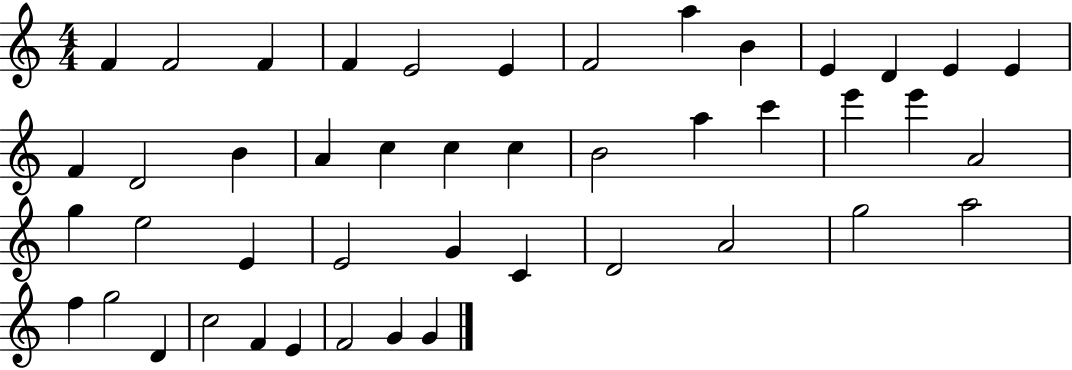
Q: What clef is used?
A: treble